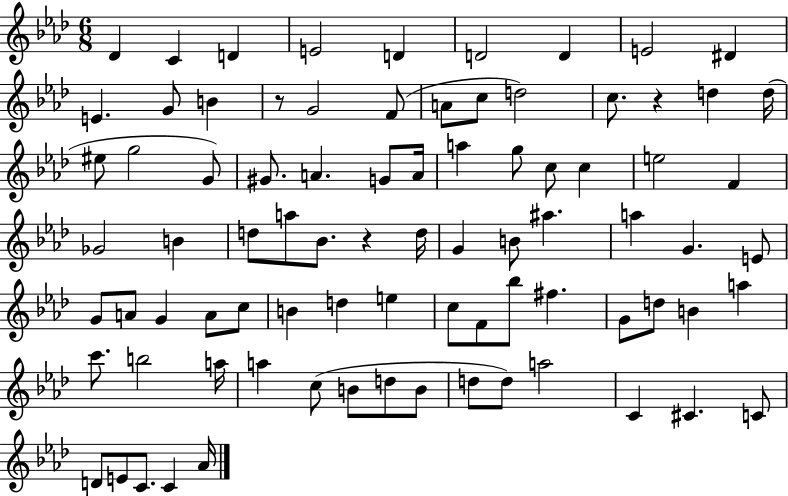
Db4/q C4/q D4/q E4/h D4/q D4/h D4/q E4/h D#4/q E4/q. G4/e B4/q R/e G4/h F4/e A4/e C5/e D5/h C5/e. R/q D5/q D5/s E#5/e G5/h G4/e G#4/e. A4/q. G4/e A4/s A5/q G5/e C5/e C5/q E5/h F4/q Gb4/h B4/q D5/e A5/e Bb4/e. R/q D5/s G4/q B4/e A#5/q. A5/q G4/q. E4/e G4/e A4/e G4/q A4/e C5/e B4/q D5/q E5/q C5/e F4/e Bb5/e F#5/q. G4/e D5/e B4/q A5/q C6/e. B5/h A5/s A5/q C5/e B4/e D5/e B4/e D5/e D5/e A5/h C4/q C#4/q. C4/e D4/e E4/e C4/e. C4/q Ab4/s